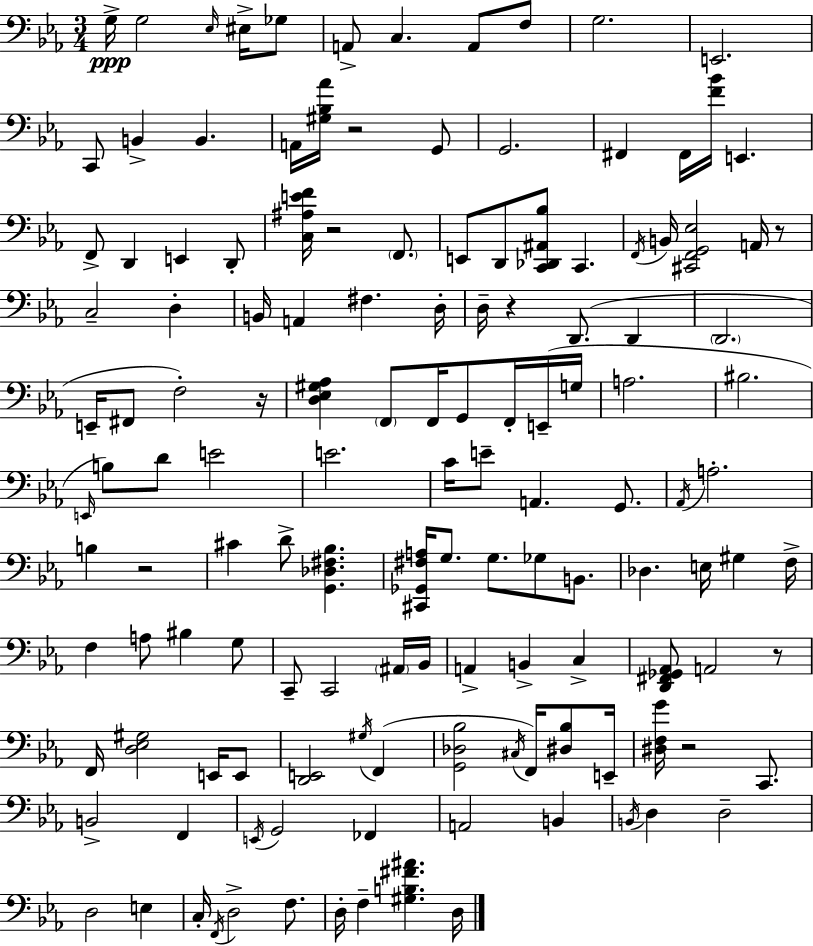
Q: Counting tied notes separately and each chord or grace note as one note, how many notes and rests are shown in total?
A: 137